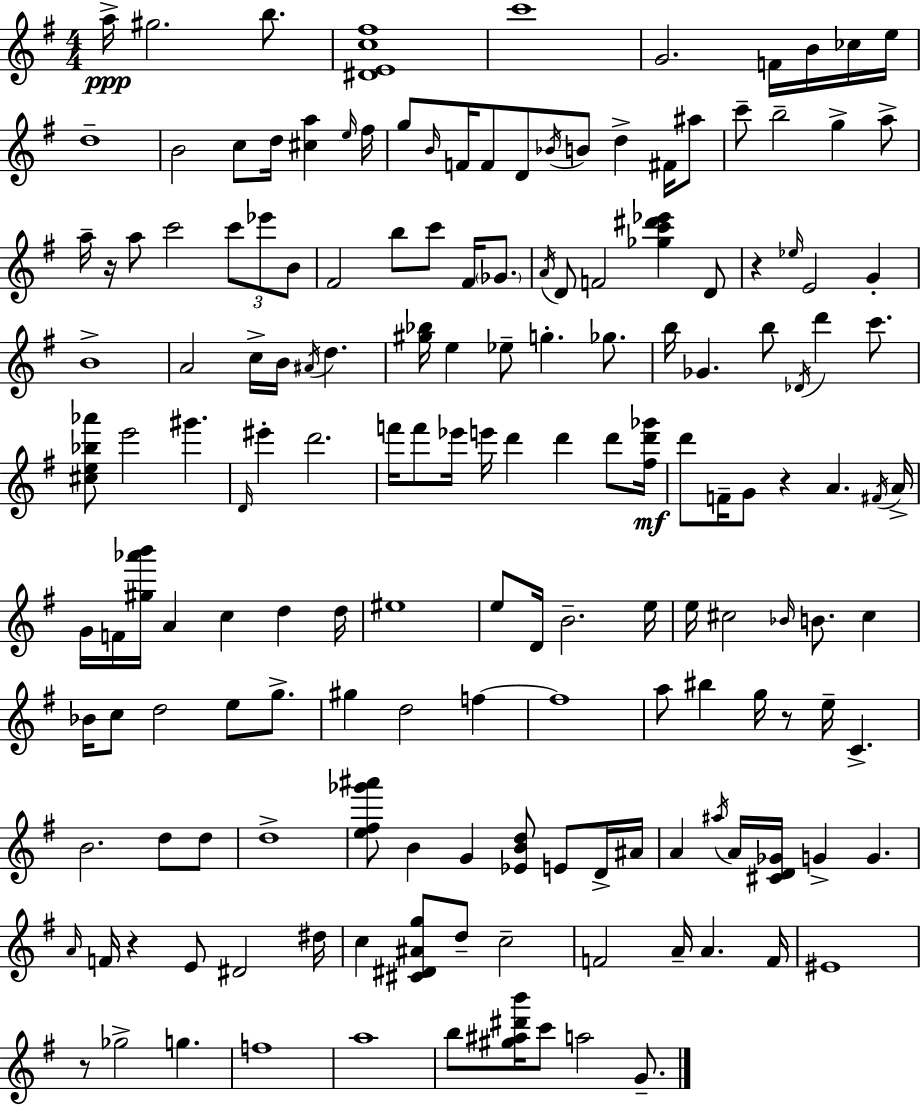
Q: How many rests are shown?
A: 6